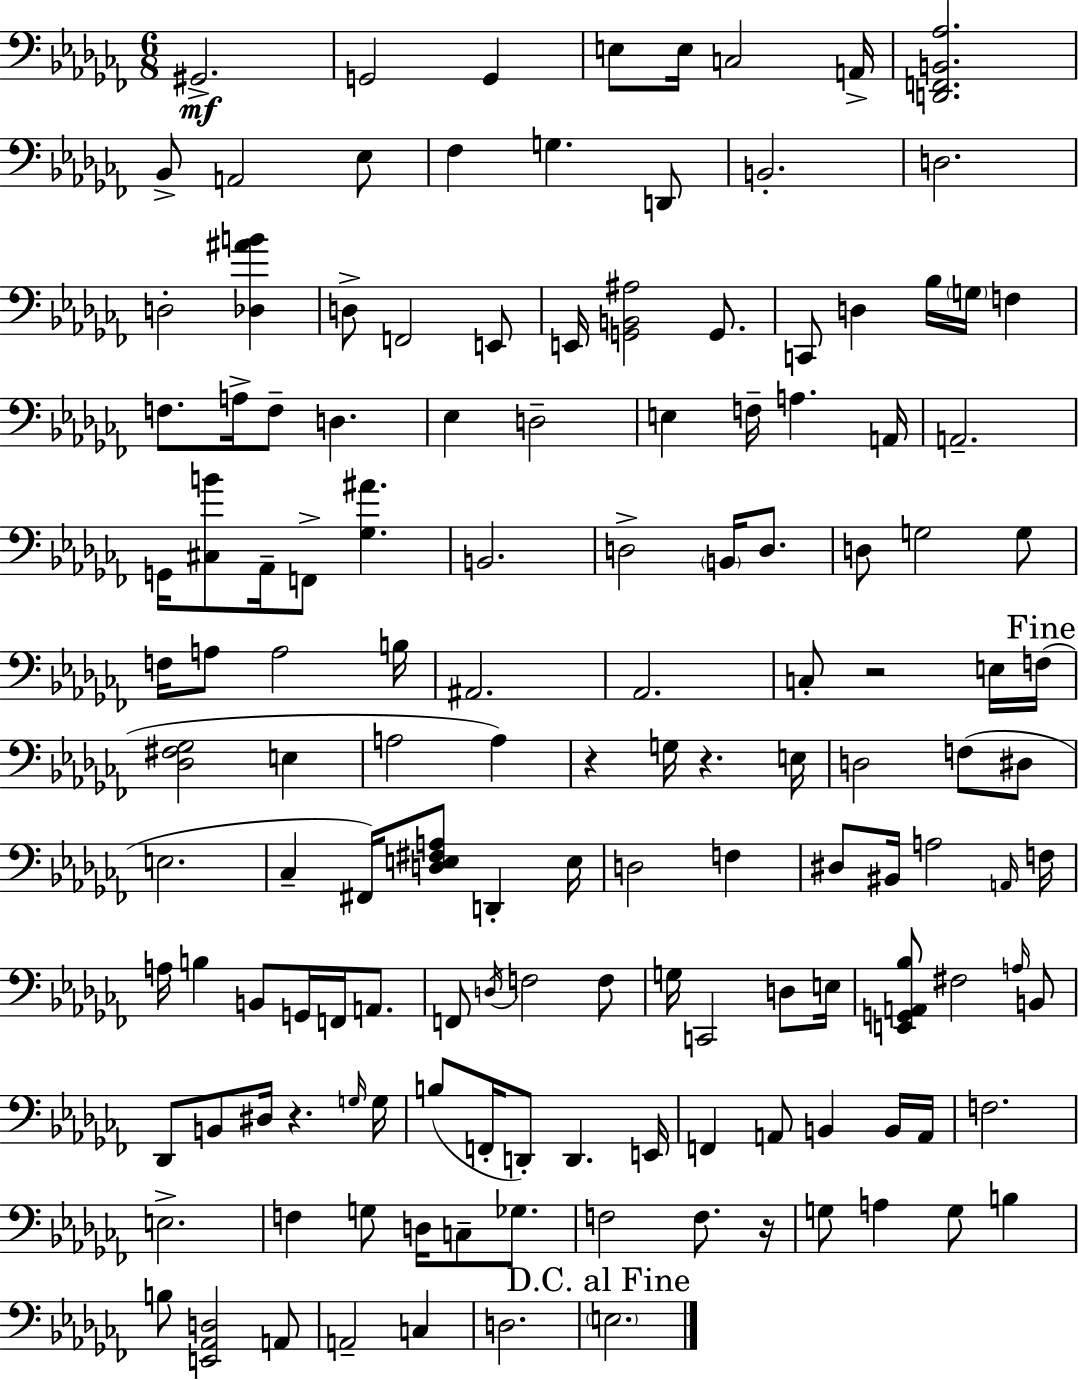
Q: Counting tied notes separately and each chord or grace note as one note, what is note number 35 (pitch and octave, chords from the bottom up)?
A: D3